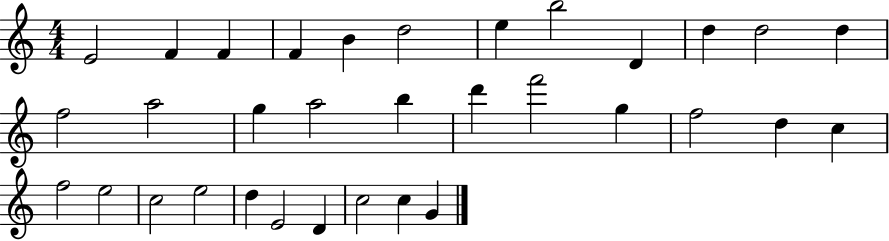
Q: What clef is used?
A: treble